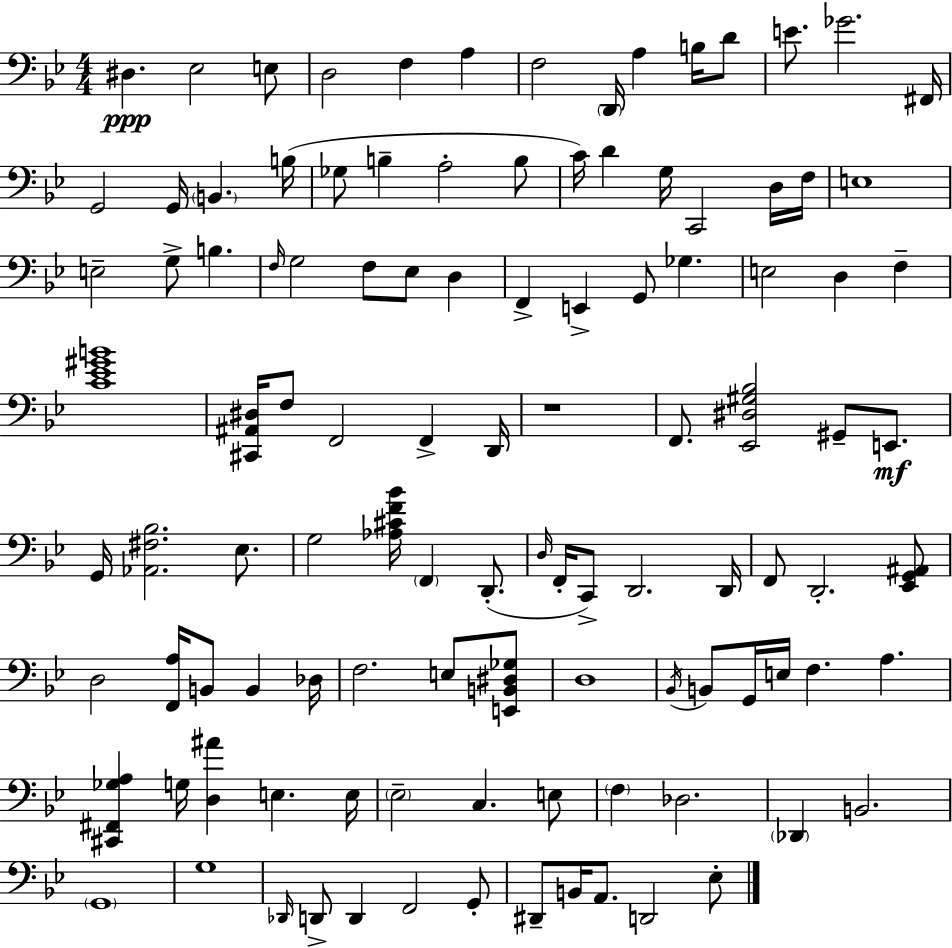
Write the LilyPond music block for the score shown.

{
  \clef bass
  \numericTimeSignature
  \time 4/4
  \key g \minor
  dis4.\ppp ees2 e8 | d2 f4 a4 | f2 \parenthesize d,16 a4 b16 d'8 | e'8. ges'2. fis,16 | \break g,2 g,16 \parenthesize b,4. b16( | ges8 b4-- a2-. b8 | c'16) d'4 g16 c,2 d16 f16 | e1 | \break e2-- g8-> b4. | \grace { f16 } g2 f8 ees8 d4 | f,4-> e,4-> g,8 ges4. | e2 d4 f4-- | \break <c' ees' gis' b'>1 | <cis, ais, dis>16 f8 f,2 f,4-> d,16 | r1 | f,8. <ees, dis gis bes>2 gis,8-- e,8.\mf | \break g,16 <aes, fis bes>2. ees8. | g2 <aes cis' f' bes'>16 \parenthesize f,4 d,8.-.( | \grace { d16 } f,16-. c,8->) d,2. d,16 | f,8 d,2.-. <ees, g, ais,>8 | \break d2 <f, a>16 b,8 b,4 des16 | f2. e8 <e, b, dis ges>8 | d1 | \acciaccatura { bes,16 } b,8 g,16 e16 f4. a4. | \break <cis, fis, ges a>4 g16 <d ais'>4 e4. e16 | \parenthesize ees2-- c4. e8 | \parenthesize f4 des2. | \parenthesize des,4 b,2. | \break \parenthesize g,1 | g1 | \grace { des,16 } d,8-> d,4 f,2 g,8-. | dis,8-- b,16 a,8. d,2 ees8-. | \break \bar "|."
}